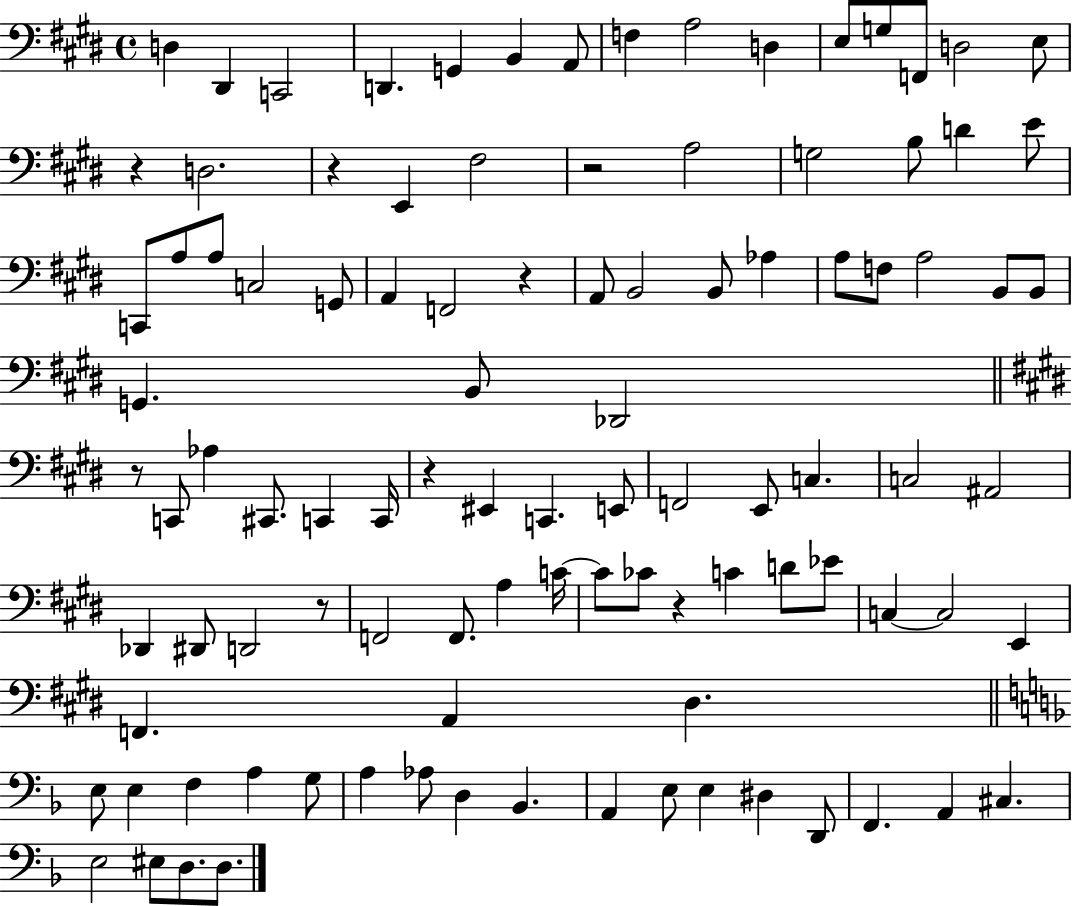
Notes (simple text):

D3/q D#2/q C2/h D2/q. G2/q B2/q A2/e F3/q A3/h D3/q E3/e G3/e F2/e D3/h E3/e R/q D3/h. R/q E2/q F#3/h R/h A3/h G3/h B3/e D4/q E4/e C2/e A3/e A3/e C3/h G2/e A2/q F2/h R/q A2/e B2/h B2/e Ab3/q A3/e F3/e A3/h B2/e B2/e G2/q. B2/e Db2/h R/e C2/e Ab3/q C#2/e. C2/q C2/s R/q E#2/q C2/q. E2/e F2/h E2/e C3/q. C3/h A#2/h Db2/q D#2/e D2/h R/e F2/h F2/e. A3/q C4/s C4/e Cb4/e R/q C4/q D4/e Eb4/e C3/q C3/h E2/q F2/q. A2/q D#3/q. E3/e E3/q F3/q A3/q G3/e A3/q Ab3/e D3/q Bb2/q. A2/q E3/e E3/q D#3/q D2/e F2/q. A2/q C#3/q. E3/h E#3/e D3/e. D3/e.